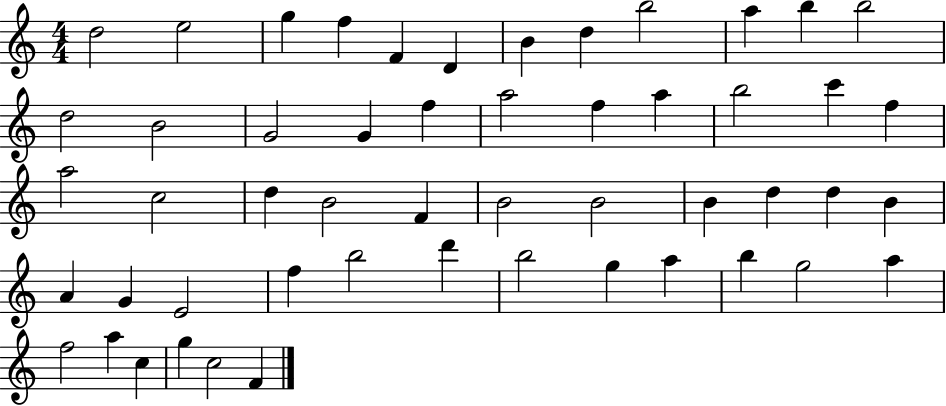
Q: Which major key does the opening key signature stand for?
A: C major